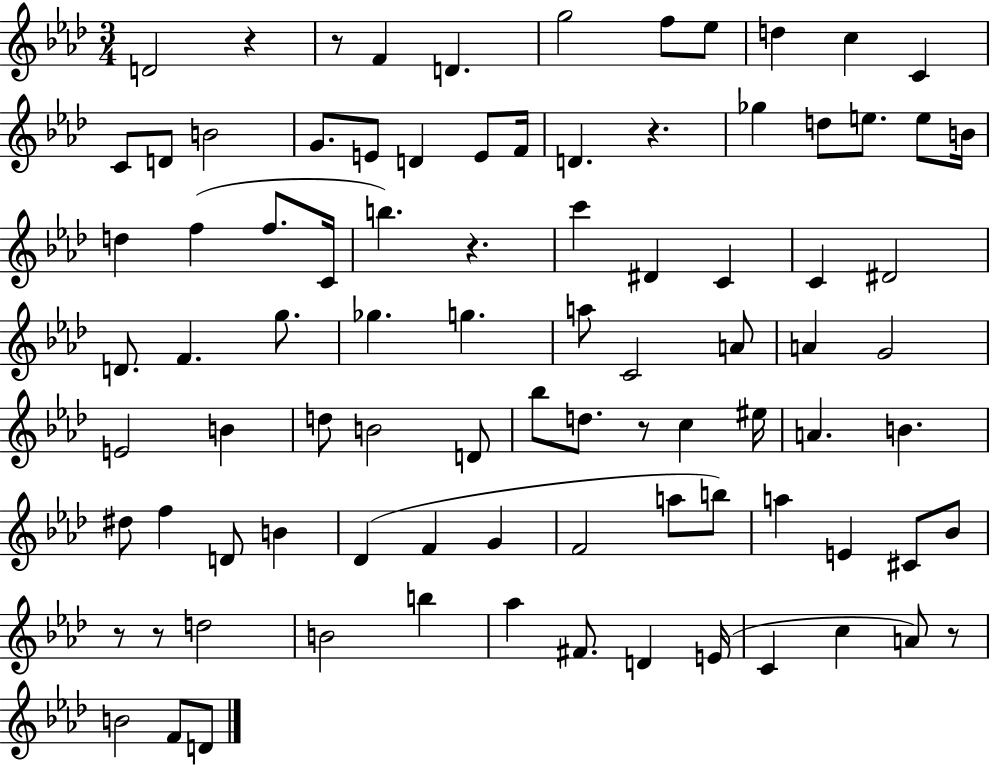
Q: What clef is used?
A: treble